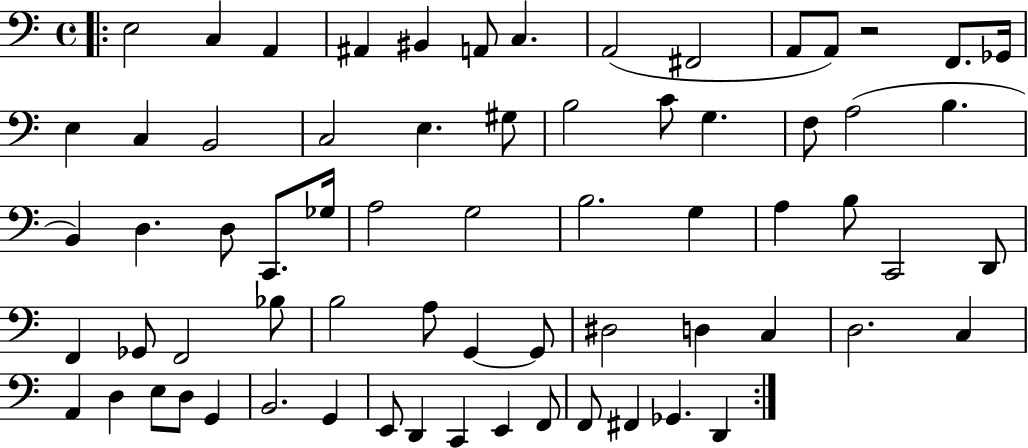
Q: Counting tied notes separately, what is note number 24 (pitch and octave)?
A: A3